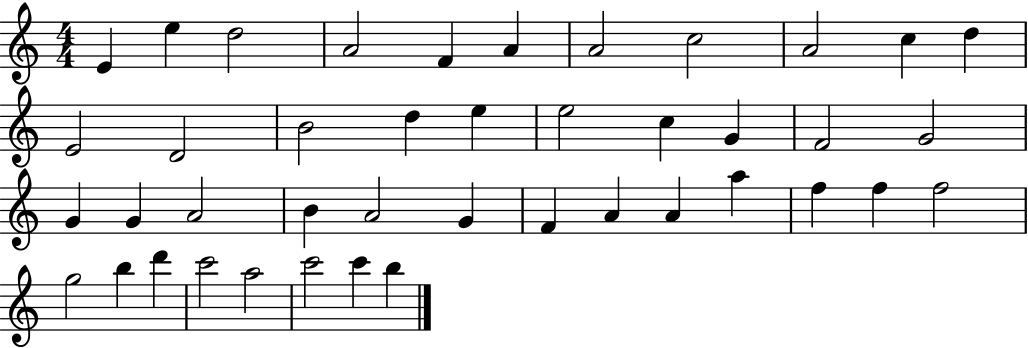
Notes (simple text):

E4/q E5/q D5/h A4/h F4/q A4/q A4/h C5/h A4/h C5/q D5/q E4/h D4/h B4/h D5/q E5/q E5/h C5/q G4/q F4/h G4/h G4/q G4/q A4/h B4/q A4/h G4/q F4/q A4/q A4/q A5/q F5/q F5/q F5/h G5/h B5/q D6/q C6/h A5/h C6/h C6/q B5/q